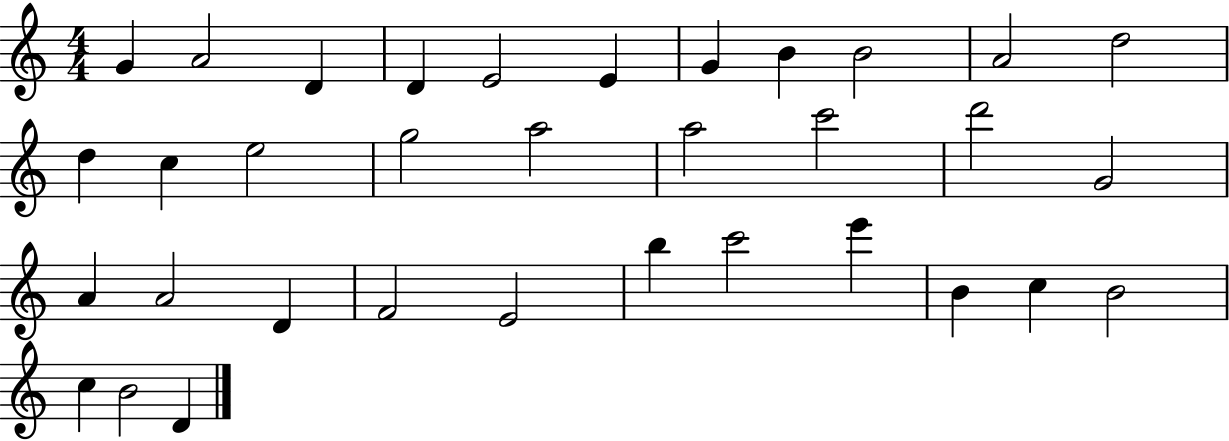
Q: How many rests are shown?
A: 0